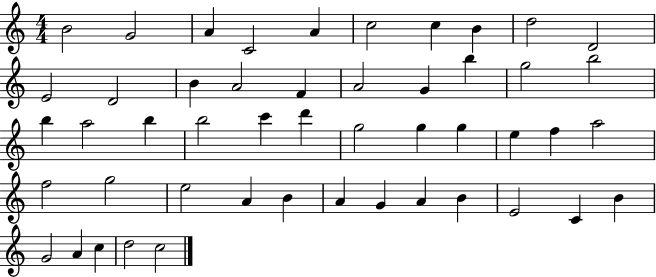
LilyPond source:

{
  \clef treble
  \numericTimeSignature
  \time 4/4
  \key c \major
  b'2 g'2 | a'4 c'2 a'4 | c''2 c''4 b'4 | d''2 d'2 | \break e'2 d'2 | b'4 a'2 f'4 | a'2 g'4 b''4 | g''2 b''2 | \break b''4 a''2 b''4 | b''2 c'''4 d'''4 | g''2 g''4 g''4 | e''4 f''4 a''2 | \break f''2 g''2 | e''2 a'4 b'4 | a'4 g'4 a'4 b'4 | e'2 c'4 b'4 | \break g'2 a'4 c''4 | d''2 c''2 | \bar "|."
}